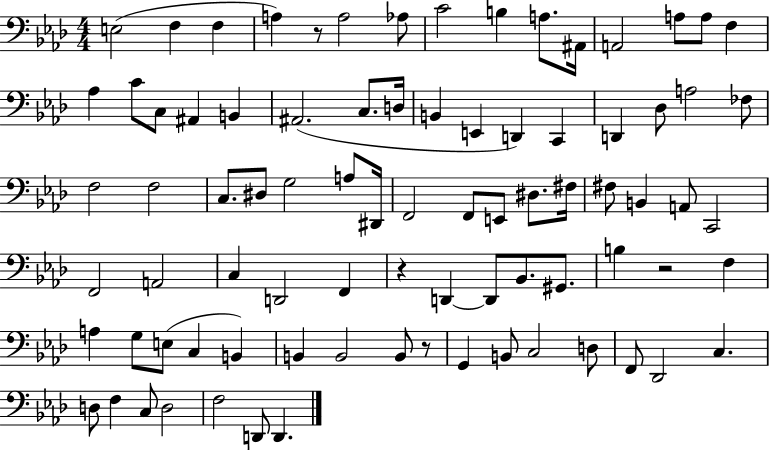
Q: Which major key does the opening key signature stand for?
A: Ab major